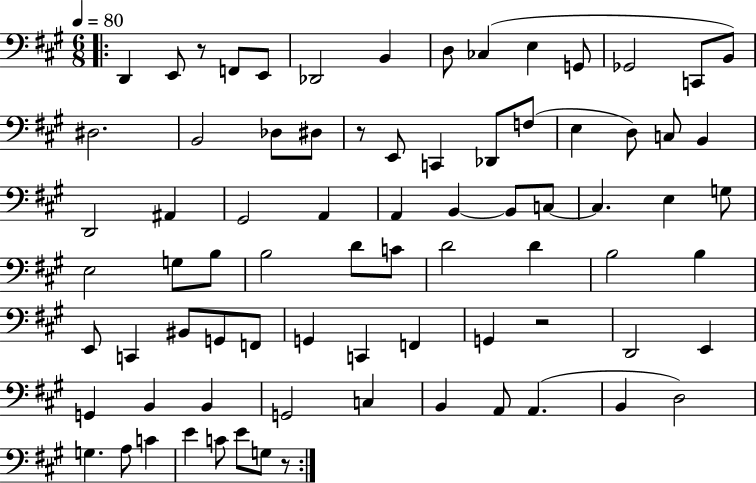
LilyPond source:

{
  \clef bass
  \numericTimeSignature
  \time 6/8
  \key a \major
  \tempo 4 = 80
  \repeat volta 2 { \bar ".|:" d,4 e,8 r8 f,8 e,8 | des,2 b,4 | d8 ces4( e4 g,8 | ges,2 c,8 b,8) | \break dis2. | b,2 des8 dis8 | r8 e,8 c,4 des,8 f8( | e4 d8) c8 b,4 | \break d,2 ais,4 | gis,2 a,4 | a,4 b,4~ b,8 c8~ | c4. e4 g8 | \break e2 g8 b8 | b2 d'8 c'8 | d'2 d'4 | b2 b4 | \break e,8 c,4 bis,8 g,8 f,8 | g,4 c,4 f,4 | g,4 r2 | d,2 e,4 | \break g,4 b,4 b,4 | g,2 c4 | b,4 a,8 a,4.( | b,4 d2) | \break g4. a8 c'4 | e'4 c'8 e'8 g8 r8 | }
}